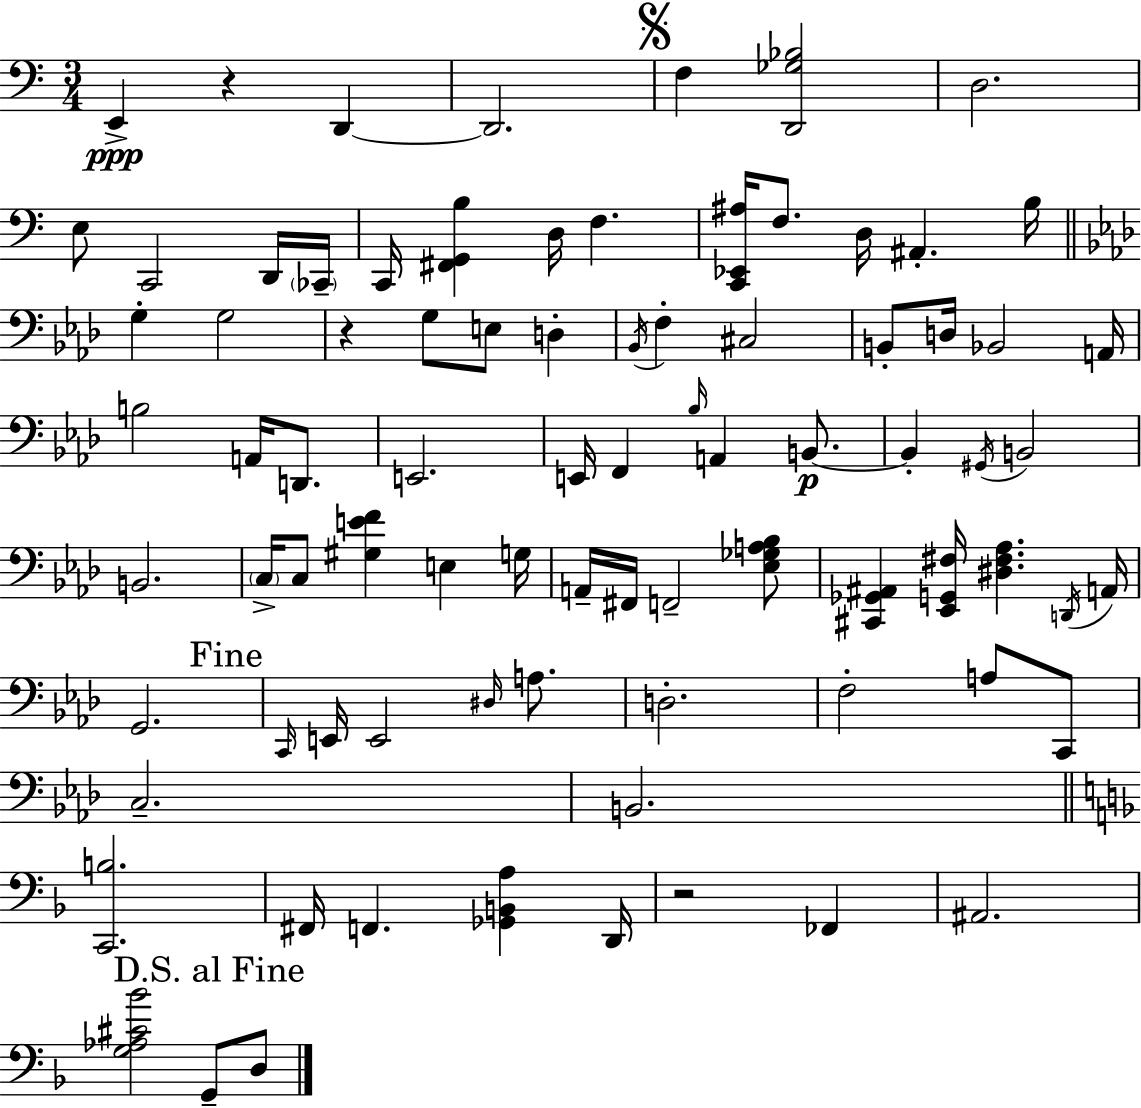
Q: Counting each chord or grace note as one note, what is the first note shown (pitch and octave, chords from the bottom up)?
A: E2